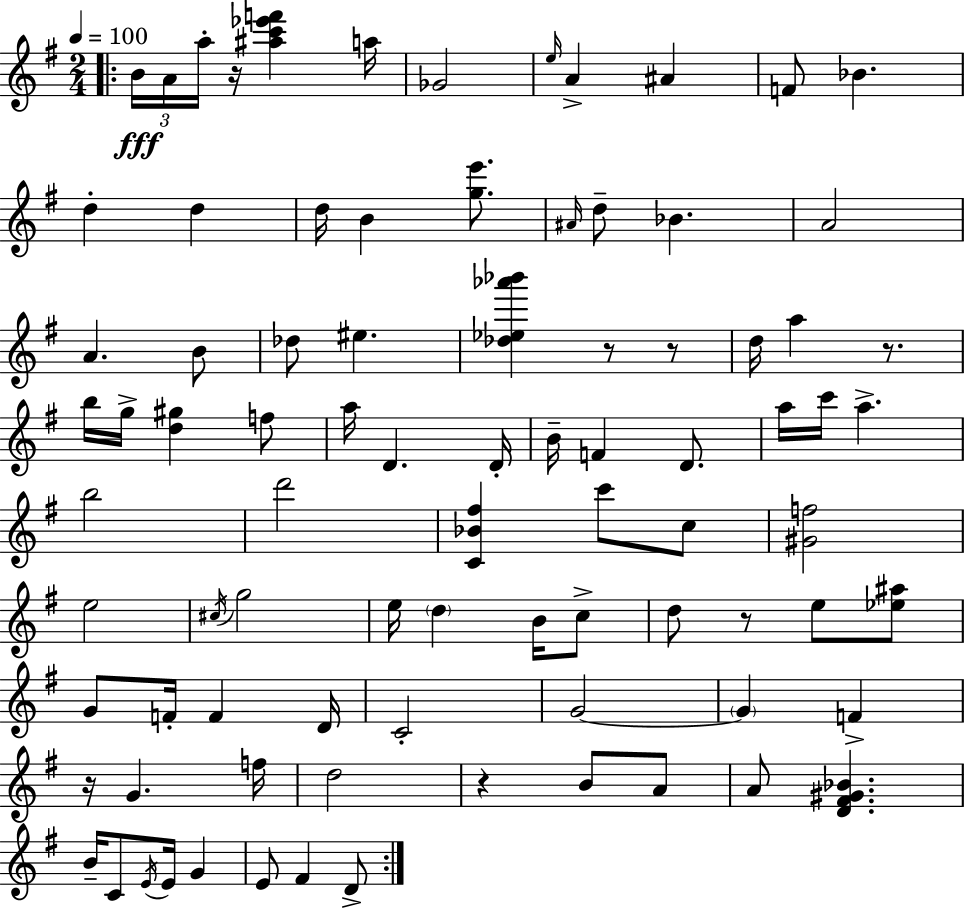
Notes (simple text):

3(B4/s A4/s A5/s) R/s [A#5,C6,Eb6,F6]/q A5/s Gb4/h {E5/s} A4/q A#4/q F4/e Bb4/q. D5/q D5/q D5/s B4/q [G5,E6]/e. {A#4/s} D5/e Bb4/q. A4/h A4/q. B4/e Db5/e E#5/q. [Db5,Eb5,Ab6,Bb6]/q R/e R/e D5/s A5/q R/e. B5/s G5/s [D5,G#5]/q F5/e A5/s D4/q. D4/s B4/s F4/q D4/e. A5/s C6/s A5/q. B5/h D6/h [C4,Bb4,F#5]/q C6/e C5/e [G#4,F5]/h E5/h {C#5/s} G5/h E5/s D5/q B4/s C5/e D5/e R/e E5/e [Eb5,A#5]/e G4/e F4/s F4/q D4/s C4/h G4/h G4/q F4/q R/s G4/q. F5/s D5/h R/q B4/e A4/e A4/e [D4,F#4,G#4,Bb4]/q. B4/s C4/e {E4/s} E4/s G4/q E4/e F#4/q D4/e